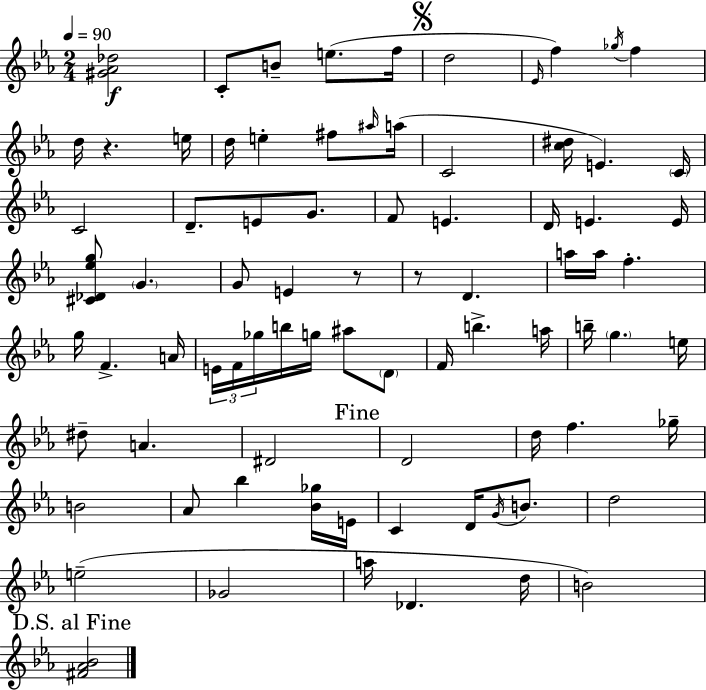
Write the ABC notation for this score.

X:1
T:
M:2/4
L:1/8
Q:1/4=90
K:Eb
!f![^GA_d]4 | .C !tenuto!=B (=e3/2 f/2 !segno!| d4 | {E/2} f2) {/_g/2} f2 |
d/2 z3 =e/2 | d/2 .=e2 ^f {^a/2} (=a/2 | C4 | [c^d]/2 =E3) C/2 |
C4 | !tenuto!D3/2 =E G3/2 | F =E3 | D/2 =E3 =E/2 |
[^C_Deg] G3 | G =E2 z | z D3 | =a/2 =a/2 .f3 |
g/2 !accent!F3 =A/2 | (3=E/2 F/2 _g/2 =b/2 =g/2 ^a D | F/2 !accent!=b3 =a/2 | !tenuto!=b/2 g3 =e/2 |
!tenuto!^d =A3 | ^D4 "^Fine"| D4 | d/2 f3 !tenuto!_g/2 |
=B4 | A b2 [B_g]/2 =E/2 | C2 D/2 {/G/2} =B3/2 | d4 |
(!tenuto!=e4 | _G4 | =a/2 _D3 =d/2 | =B4) |
[^FAB]4 "^D.S. al Fine"|]